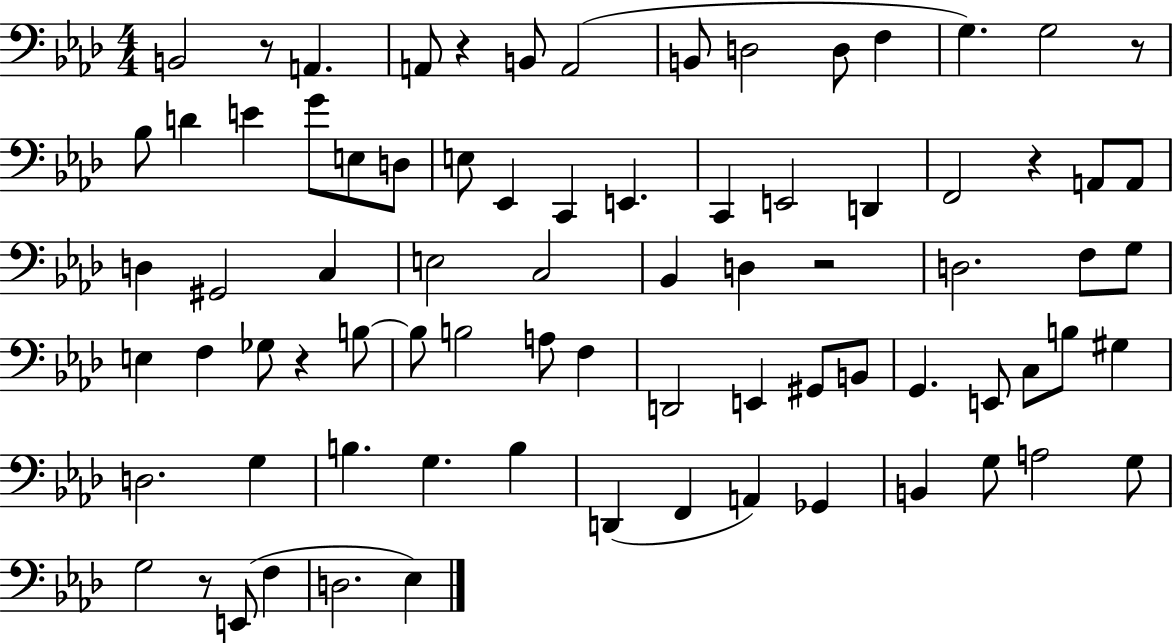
B2/h R/e A2/q. A2/e R/q B2/e A2/h B2/e D3/h D3/e F3/q G3/q. G3/h R/e Bb3/e D4/q E4/q G4/e E3/e D3/e E3/e Eb2/q C2/q E2/q. C2/q E2/h D2/q F2/h R/q A2/e A2/e D3/q G#2/h C3/q E3/h C3/h Bb2/q D3/q R/h D3/h. F3/e G3/e E3/q F3/q Gb3/e R/q B3/e B3/e B3/h A3/e F3/q D2/h E2/q G#2/e B2/e G2/q. E2/e C3/e B3/e G#3/q D3/h. G3/q B3/q. G3/q. B3/q D2/q F2/q A2/q Gb2/q B2/q G3/e A3/h G3/e G3/h R/e E2/e F3/q D3/h. Eb3/q